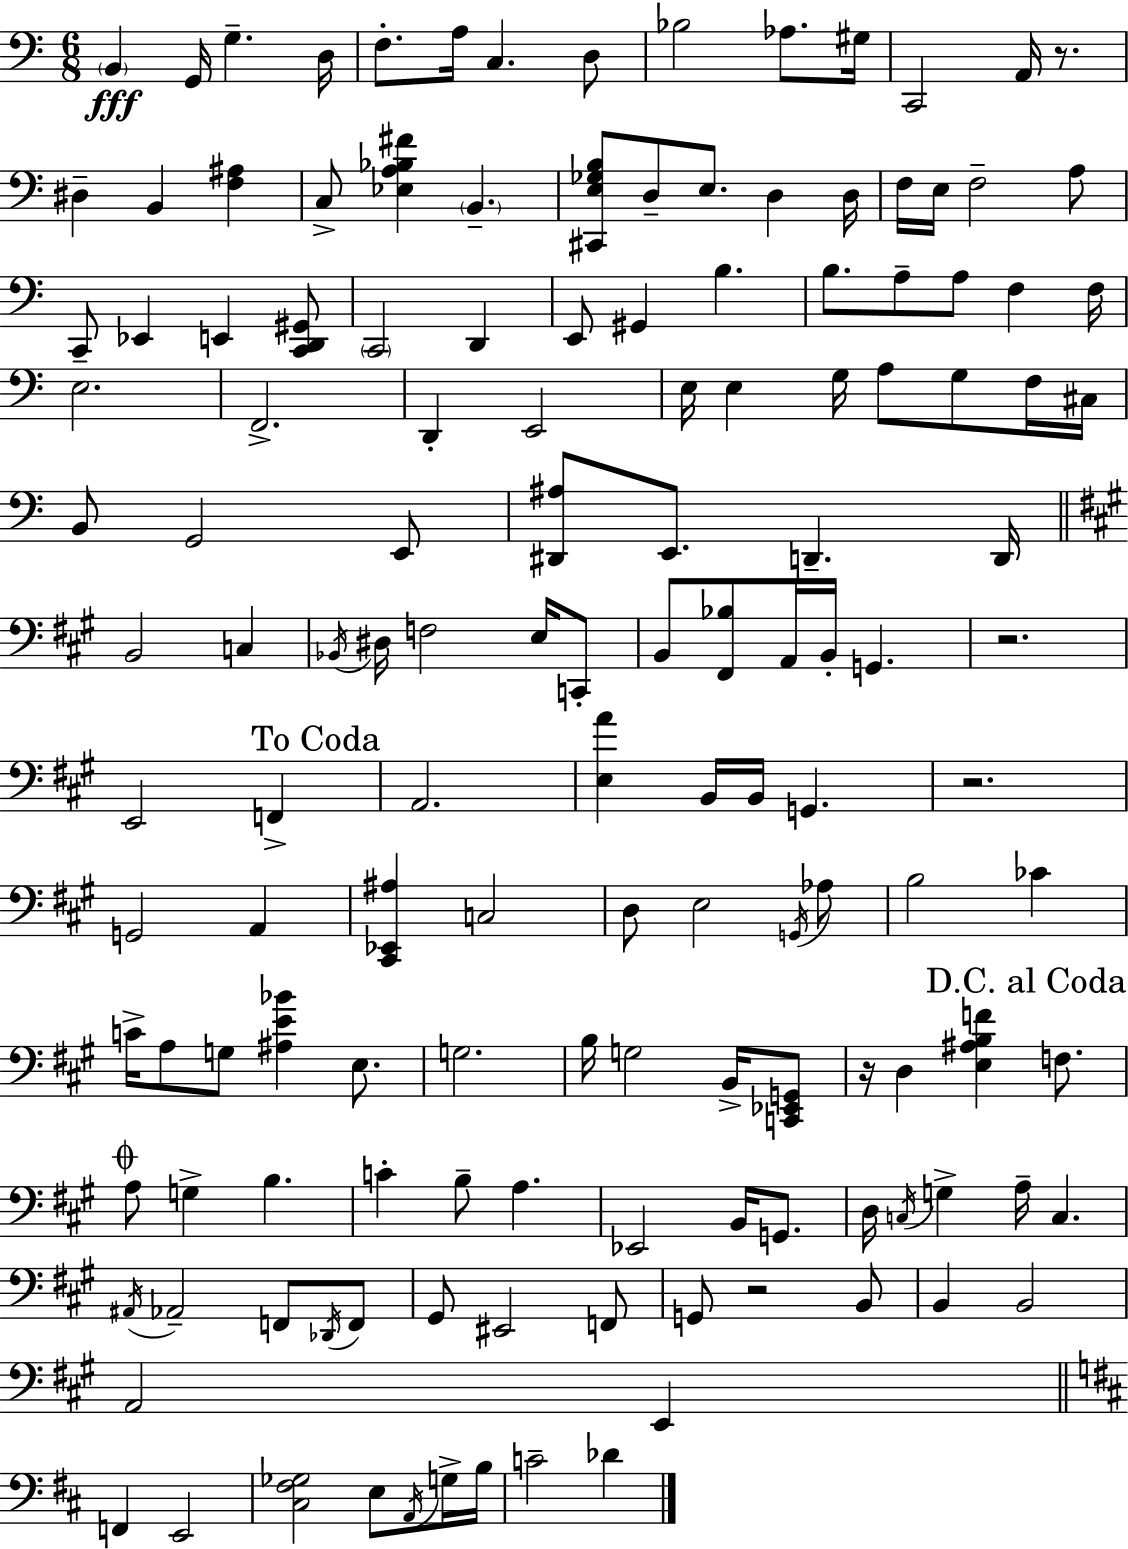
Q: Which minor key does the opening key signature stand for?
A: A minor